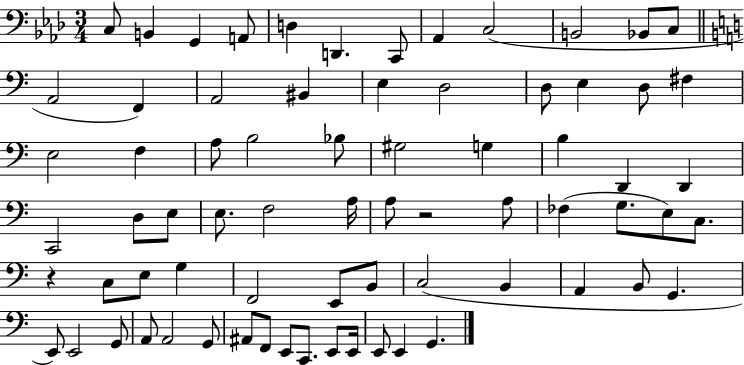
X:1
T:
M:3/4
L:1/8
K:Ab clef=bass
C, =B,,2 G,,2 =A,, | =D,2 =D,,3 C,, | A,,2 (C,4 | =B,,4 _B,, C, ||
K:Am clef=bass
A,,4 F,,2) | A,,4 ^B,,2 | E,2 D,4 | D, E,2 D, ^F,2 |
E,4 F,2 | A, B,4 _B, | ^G,4 =G,2 | B,2 D,,2 D,,2 |
C,,4 D, E, | E,3/2 F,4 A,/2 | A, z4 A, | (_F,2 G,3/2 E,) C,3/2 |
z2 C, E, G,2 | F,,4 E,, B,, | (C,4 B,,2 | A,,2 B,, G,,3 |
E,,) E,,4 G,, | A,, A,,4 G,, | ^A,, F,, E,, C,,3/2 E,, E,,/2 | E,, E,,2 G,,3 |]